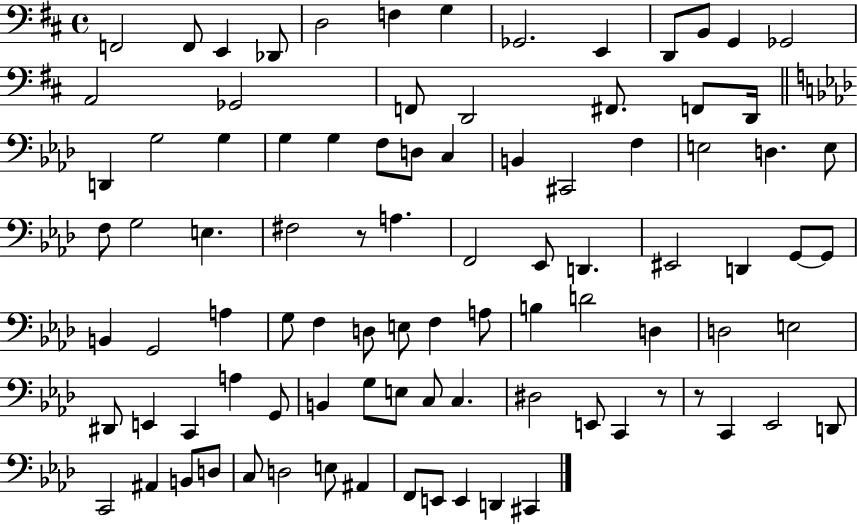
F2/h F2/e E2/q Db2/e D3/h F3/q G3/q Gb2/h. E2/q D2/e B2/e G2/q Gb2/h A2/h Gb2/h F2/e D2/h F#2/e. F2/e D2/s D2/q G3/h G3/q G3/q G3/q F3/e D3/e C3/q B2/q C#2/h F3/q E3/h D3/q. E3/e F3/e G3/h E3/q. F#3/h R/e A3/q. F2/h Eb2/e D2/q. E#2/h D2/q G2/e G2/e B2/q G2/h A3/q G3/e F3/q D3/e E3/e F3/q A3/e B3/q D4/h D3/q D3/h E3/h D#2/e E2/q C2/q A3/q G2/e B2/q G3/e E3/e C3/e C3/q. D#3/h E2/e C2/q R/e R/e C2/q Eb2/h D2/e C2/h A#2/q B2/e D3/e C3/e D3/h E3/e A#2/q F2/e E2/e E2/q D2/q C#2/q